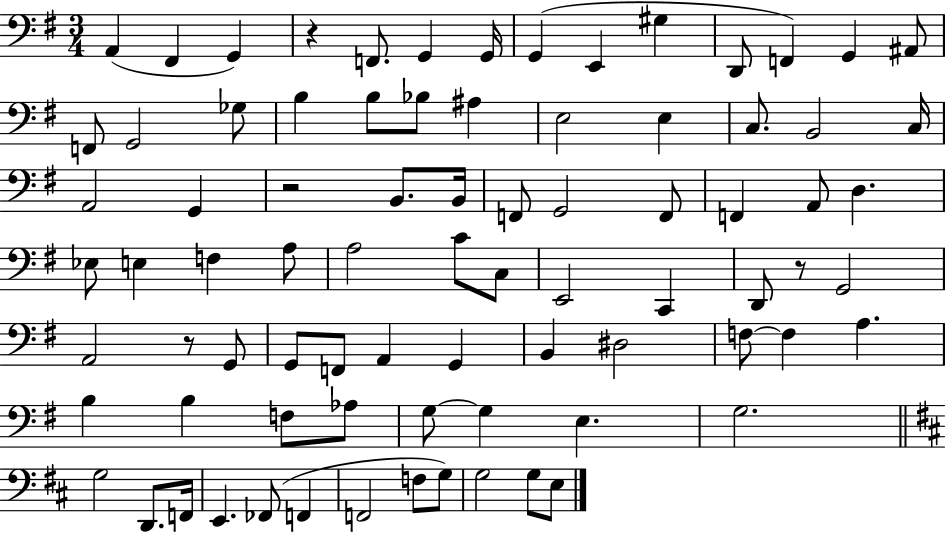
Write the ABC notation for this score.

X:1
T:
M:3/4
L:1/8
K:G clef=bass
(A,,2 F,,2 G,,2) | z2 =F,,3/2 G,,2 G,,/2 | (G,,2 E,,2 ^G,2 | D,, =F,,2) G,,2 ^A,, |
=F,, G,,4 _G, | B,2 B, _B, ^A,2 | E,4 E,2 | C,3/2 B,,4 C,/2 |
A,,4 G,,2 | z4 B,,3/2 B,,/2 | =F,, G,,4 =F,, | =F,,2 A,, D,3 |
_E, =E,2 =F,2 A, | A,4 C C, | E,,4 C,,2 | D,, z G,,4 |
A,,4 z G,, | G,, =F,, A,,2 G,,2 | B,,2 ^D,4 | =F,- =F,2 A,3 |
B,2 B,2 =F, _A, | G,- G,2 E,3 | G,6 ||
K:Bm clef=bass
G,4 D,,3/2 =F,,/2 | E,,3 (_F,, =F,,2 | =F,,4 =F, G,) | G,4 G, E, |]